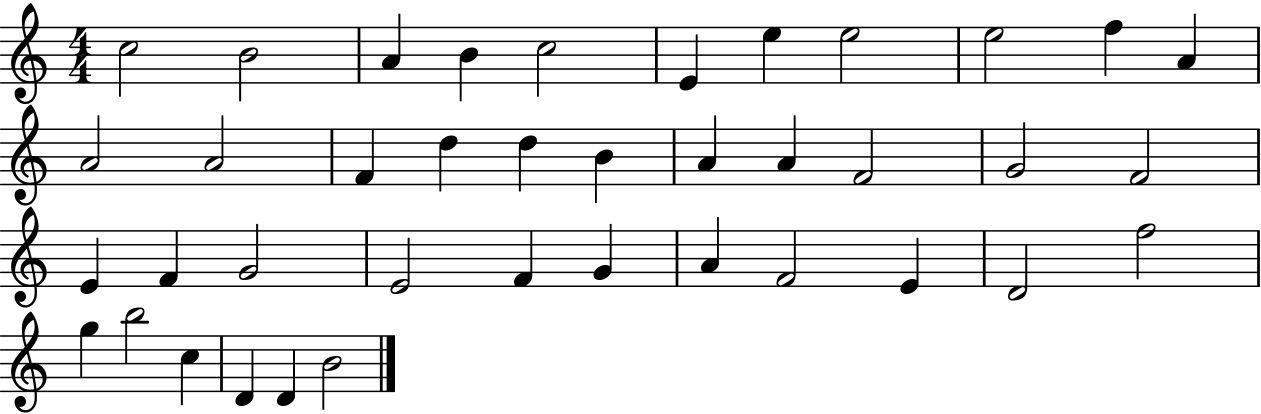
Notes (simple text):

C5/h B4/h A4/q B4/q C5/h E4/q E5/q E5/h E5/h F5/q A4/q A4/h A4/h F4/q D5/q D5/q B4/q A4/q A4/q F4/h G4/h F4/h E4/q F4/q G4/h E4/h F4/q G4/q A4/q F4/h E4/q D4/h F5/h G5/q B5/h C5/q D4/q D4/q B4/h